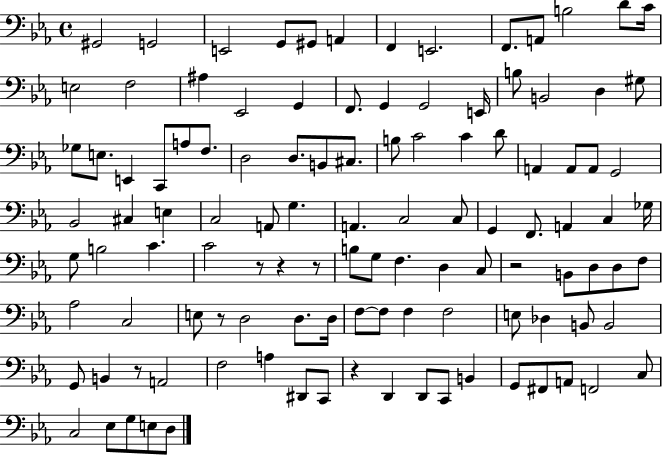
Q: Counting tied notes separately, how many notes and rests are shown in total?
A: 113